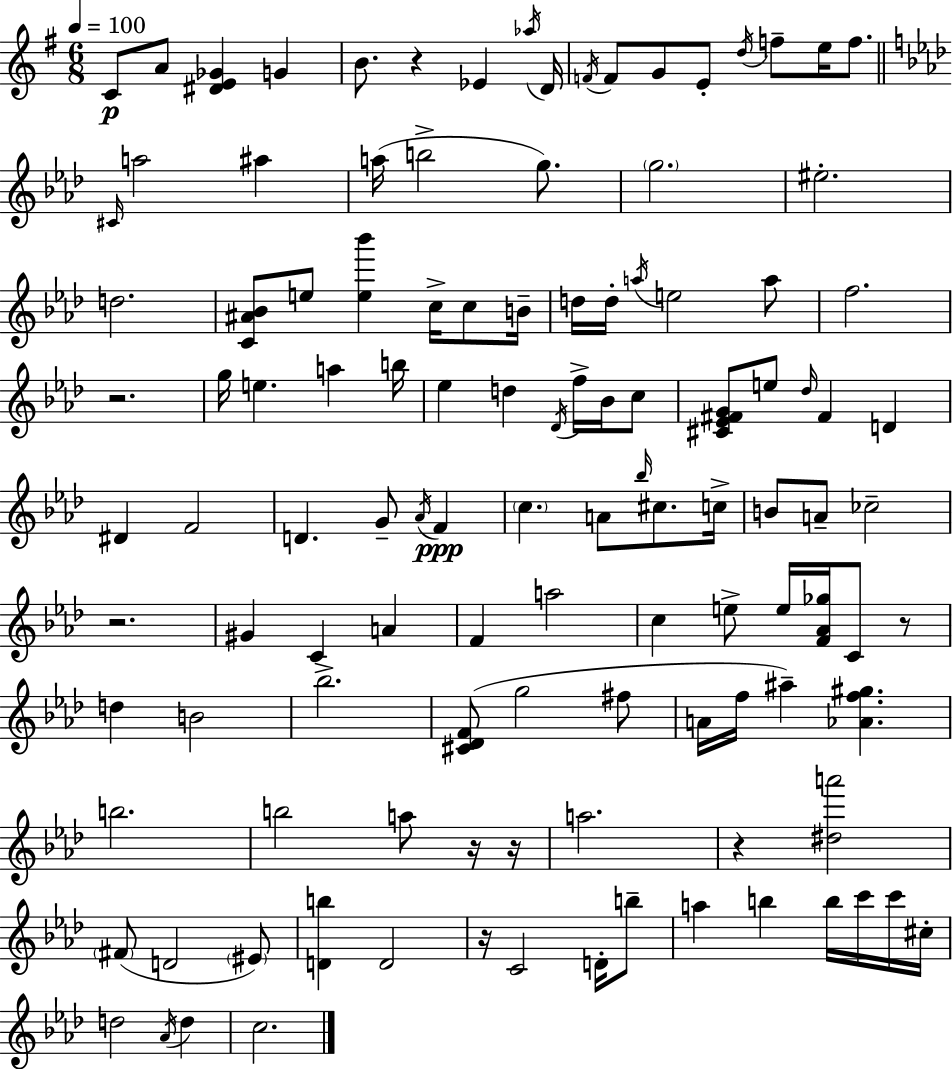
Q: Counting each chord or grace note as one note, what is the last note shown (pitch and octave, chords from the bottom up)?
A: C5